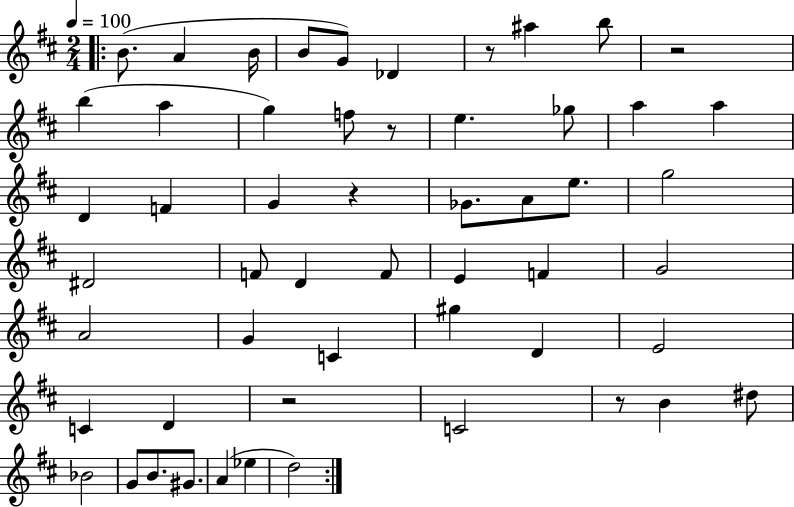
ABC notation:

X:1
T:
M:2/4
L:1/8
Q:1/4=100
K:D
|: (B3/2 A2 B/2 | B G) _D2 | z ^a2 b | z4 |
(b2 a2 | g2) =f z | e3 _g | a2 a2 |
D2 =F2 | G2 z2 | _G3/2 A e3/2 | g4 |
^D4 | =F D2 =F | E2 =F2 | G4 |
A4 | G2 =C2 | ^g2 D2 | E4 |
=C2 D2 | z4 | =C4 | z B2 ^d |
_B4 | G B3/2 ^G3/2 | (A2 _e2 | d4) :|